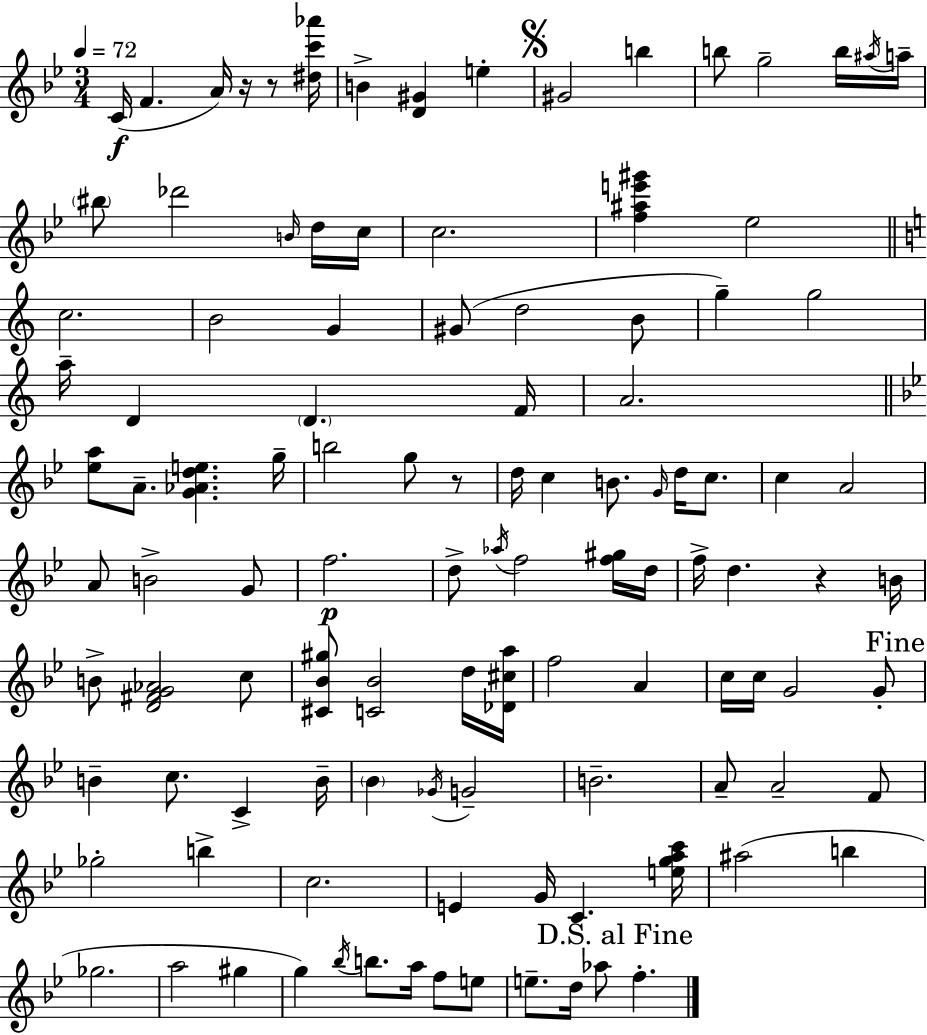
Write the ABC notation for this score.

X:1
T:
M:3/4
L:1/8
Q:1/4=72
K:Gm
(!f!C/2 F3 A/2) z/2 z [^dc'_a']/2 | !accent!=B2 [D^G]2 .=e2 !segno!| ^G4 =b2 | =b !tenuto!g4 =b/2 {/^a/2} !tenuto!=a/2 |
^b _d'4 {=B/2} =d/2 c/2 | c6 | [f^a=e'^g']2 _e4 ||
K:Am
c6 | B4 G2 | (^G d4 B | !tenuto!g2) g4 |
!tenuto!a/2 D2 D3 F/2 | A6 ||
K:Bb
[ea] !tenuto!A3/2 [G_Ad=e]3 !tenuto!g/2 | =b4 g z | d/2 c2 =B3/2 {G/2} d/2 c3/2 | c2 A4 |
A !accent!=B4 G | !p!f6 | !accent!d {/_a/2} f4 [f^g]/2 d/2 | !accent!f/2 d3 z2 =B/2 |
!accent!=B [D^FG_A]4 c | [^CB^g] [=CB]4 d/2 [_D^ca]/2 | f4 A2 | c/2 c/2 G4 .G "^Fine"|
!tenuto!=B2 c3/2 !accent!C2 !tenuto!=B/2 | B2 {/_G/2} !tenuto!=G4 | !tenuto!=B6 | !tenuto!A !tenuto!A4 F |
._g4 !accent!=b2 | c6 | =E2 G/2 C3 [=egac']/2 | (^a4 =b2 |
_g6 | a4 ^g2 | g2) {/b/2} =b3/2 a/2 f =e | !tenuto!=e3/2 d/2 _a .f3 "^D.S. al Fine"|]